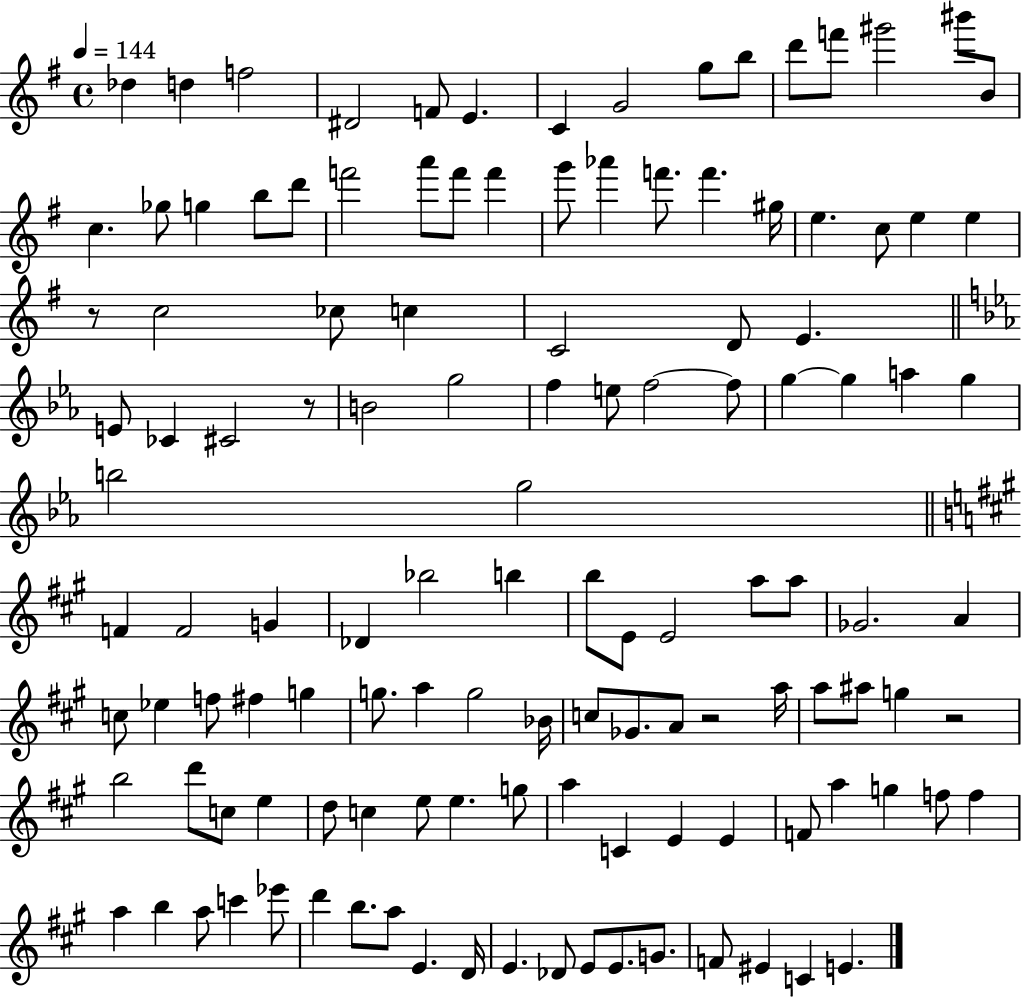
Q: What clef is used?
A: treble